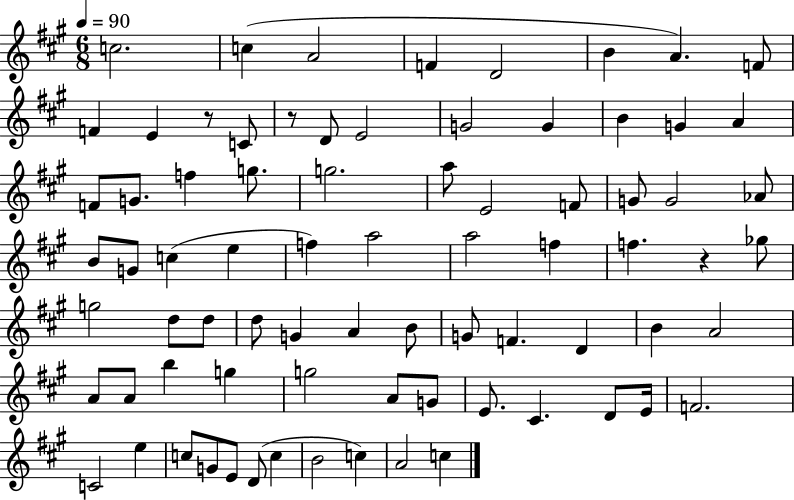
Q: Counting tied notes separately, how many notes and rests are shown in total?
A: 77